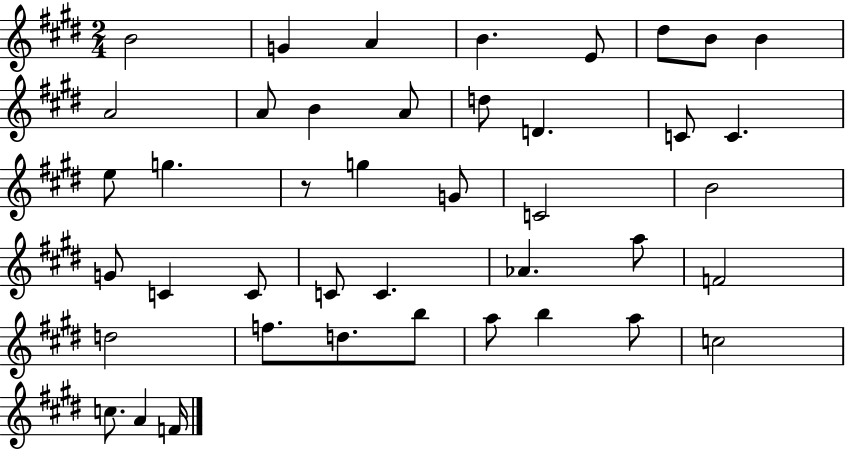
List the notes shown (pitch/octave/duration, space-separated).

B4/h G4/q A4/q B4/q. E4/e D#5/e B4/e B4/q A4/h A4/e B4/q A4/e D5/e D4/q. C4/e C4/q. E5/e G5/q. R/e G5/q G4/e C4/h B4/h G4/e C4/q C4/e C4/e C4/q. Ab4/q. A5/e F4/h D5/h F5/e. D5/e. B5/e A5/e B5/q A5/e C5/h C5/e. A4/q F4/s